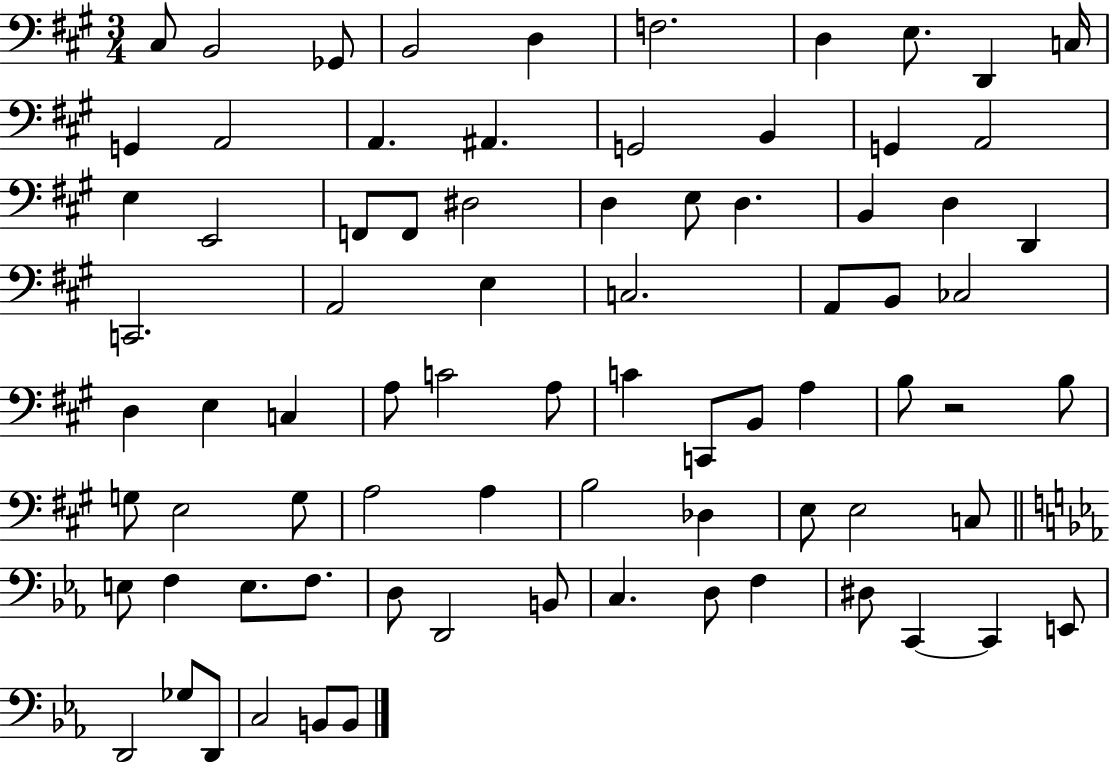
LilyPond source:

{
  \clef bass
  \numericTimeSignature
  \time 3/4
  \key a \major
  cis8 b,2 ges,8 | b,2 d4 | f2. | d4 e8. d,4 c16 | \break g,4 a,2 | a,4. ais,4. | g,2 b,4 | g,4 a,2 | \break e4 e,2 | f,8 f,8 dis2 | d4 e8 d4. | b,4 d4 d,4 | \break c,2. | a,2 e4 | c2. | a,8 b,8 ces2 | \break d4 e4 c4 | a8 c'2 a8 | c'4 c,8 b,8 a4 | b8 r2 b8 | \break g8 e2 g8 | a2 a4 | b2 des4 | e8 e2 c8 | \break \bar "||" \break \key c \minor e8 f4 e8. f8. | d8 d,2 b,8 | c4. d8 f4 | dis8 c,4~ c,4 e,8 | \break d,2 ges8 d,8 | c2 b,8 b,8 | \bar "|."
}